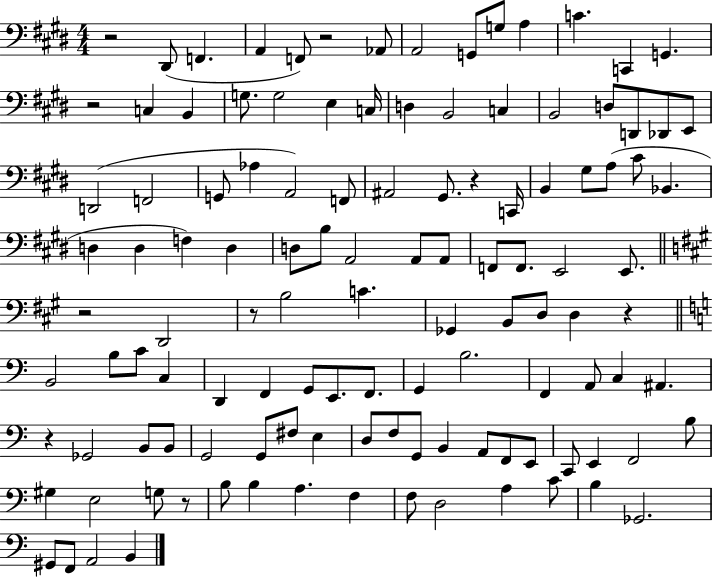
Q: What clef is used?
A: bass